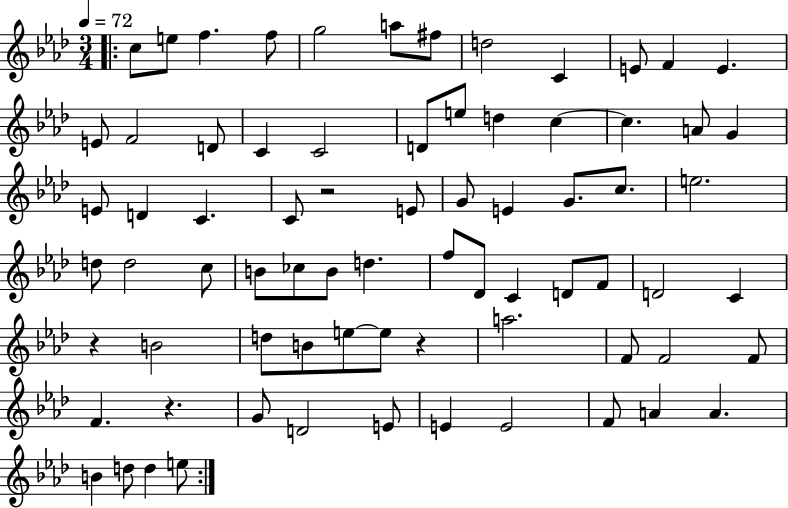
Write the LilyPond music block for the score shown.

{
  \clef treble
  \numericTimeSignature
  \time 3/4
  \key aes \major
  \tempo 4 = 72
  \repeat volta 2 { \bar ".|:" c''8 e''8 f''4. f''8 | g''2 a''8 fis''8 | d''2 c'4 | e'8 f'4 e'4. | \break e'8 f'2 d'8 | c'4 c'2 | d'8 e''8 d''4 c''4~ | c''4. a'8 g'4 | \break e'8 d'4 c'4. | c'8 r2 e'8 | g'8 e'4 g'8. c''8. | e''2. | \break d''8 d''2 c''8 | b'8 ces''8 b'8 d''4. | f''8 des'8 c'4 d'8 f'8 | d'2 c'4 | \break r4 b'2 | d''8 b'8 e''8~ e''8 r4 | a''2. | f'8 f'2 f'8 | \break f'4. r4. | g'8 d'2 e'8 | e'4 e'2 | f'8 a'4 a'4. | \break b'4 d''8 d''4 e''8 | }
}